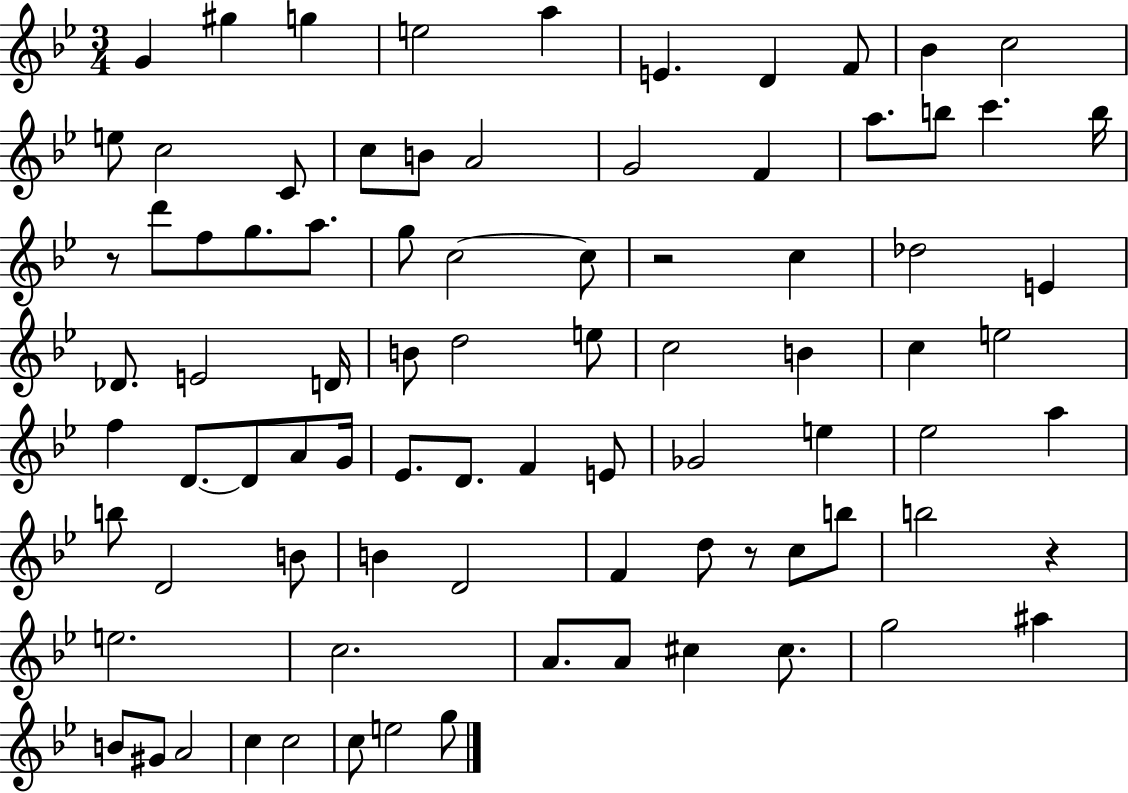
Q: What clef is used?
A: treble